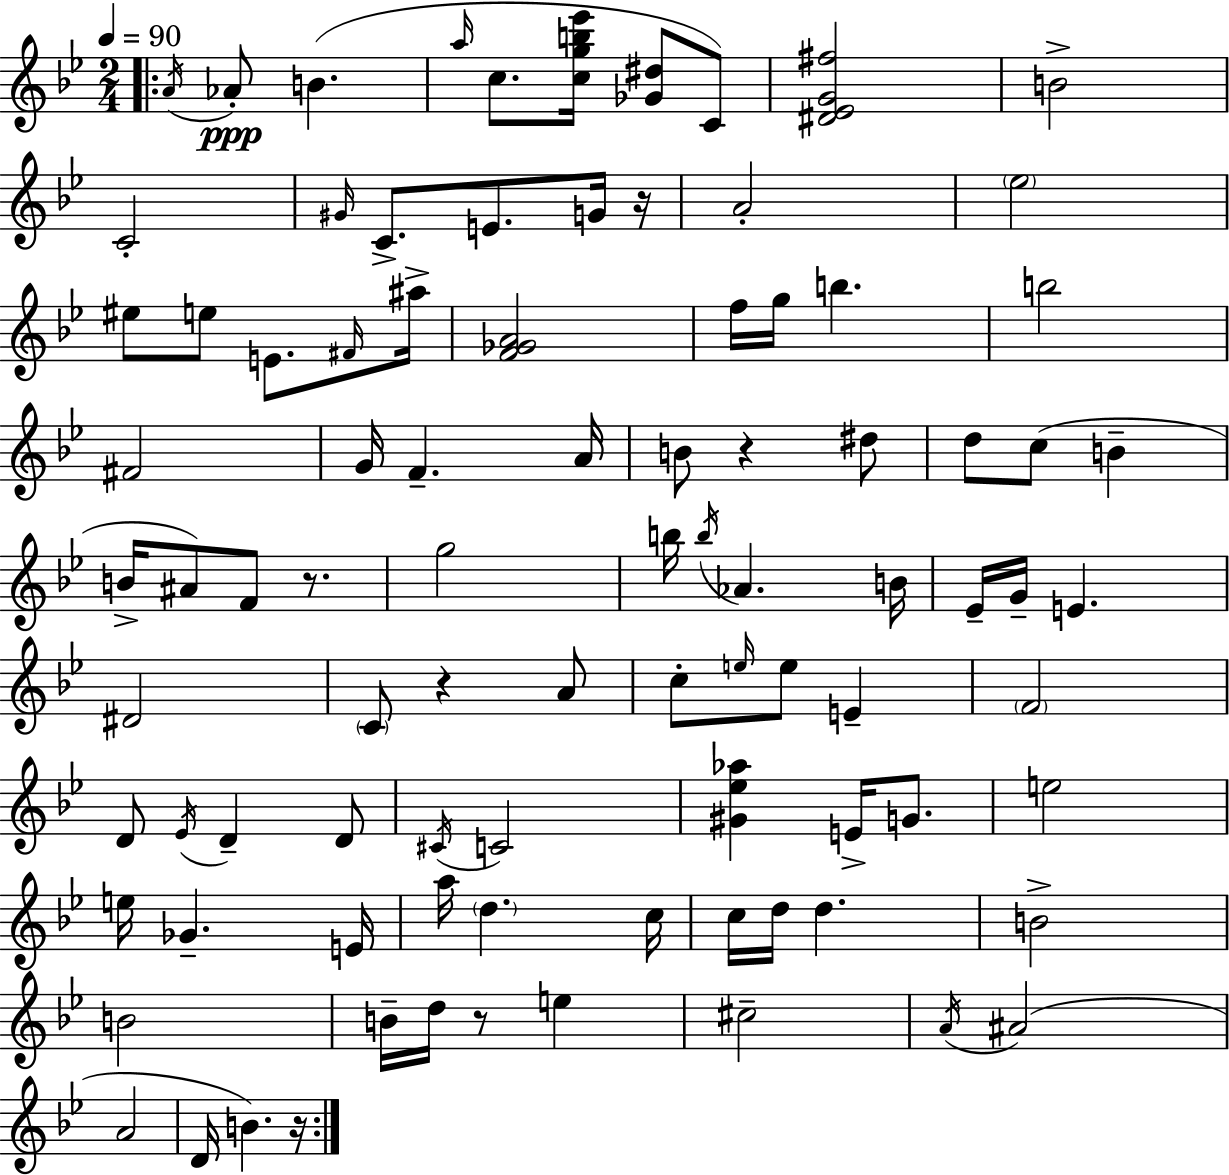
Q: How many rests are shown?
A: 6